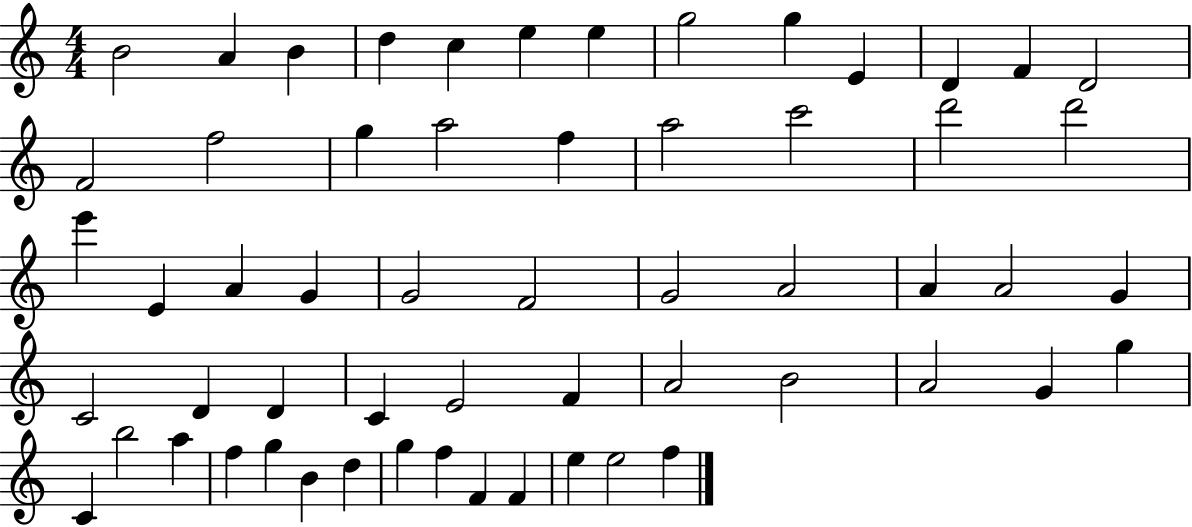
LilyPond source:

{
  \clef treble
  \numericTimeSignature
  \time 4/4
  \key c \major
  b'2 a'4 b'4 | d''4 c''4 e''4 e''4 | g''2 g''4 e'4 | d'4 f'4 d'2 | \break f'2 f''2 | g''4 a''2 f''4 | a''2 c'''2 | d'''2 d'''2 | \break e'''4 e'4 a'4 g'4 | g'2 f'2 | g'2 a'2 | a'4 a'2 g'4 | \break c'2 d'4 d'4 | c'4 e'2 f'4 | a'2 b'2 | a'2 g'4 g''4 | \break c'4 b''2 a''4 | f''4 g''4 b'4 d''4 | g''4 f''4 f'4 f'4 | e''4 e''2 f''4 | \break \bar "|."
}